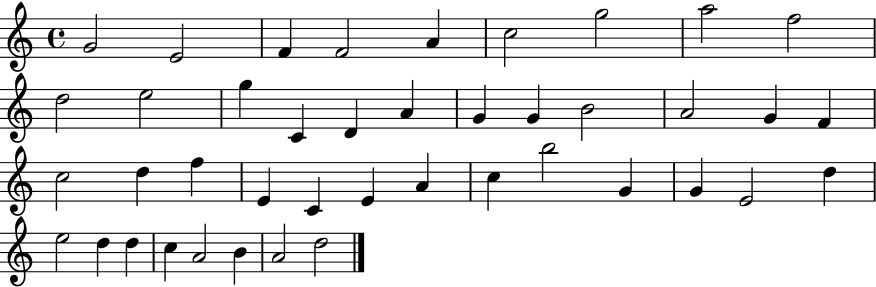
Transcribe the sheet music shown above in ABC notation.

X:1
T:
M:C
L:1/8
K:C
G4 E4 | F2 F4 A2 | c4 g4 | a4 f4 |
d4 e4 | g2 C2 D2 A2 | G2 G2 B4 | A4 G2 F2 |
c4 d2 f2 | E2 C2 E2 A2 | c2 b4 G2 | G2 E4 d2 |
e4 d2 d2 | c2 A4 B2 | A4 d4 |]